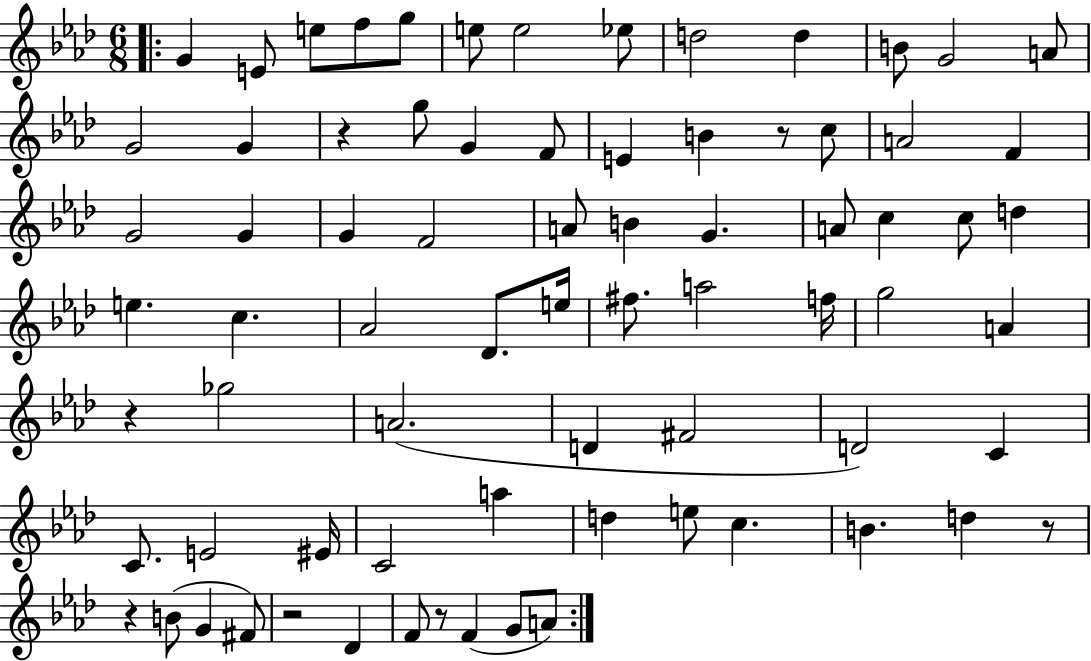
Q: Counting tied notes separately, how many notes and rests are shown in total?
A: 75